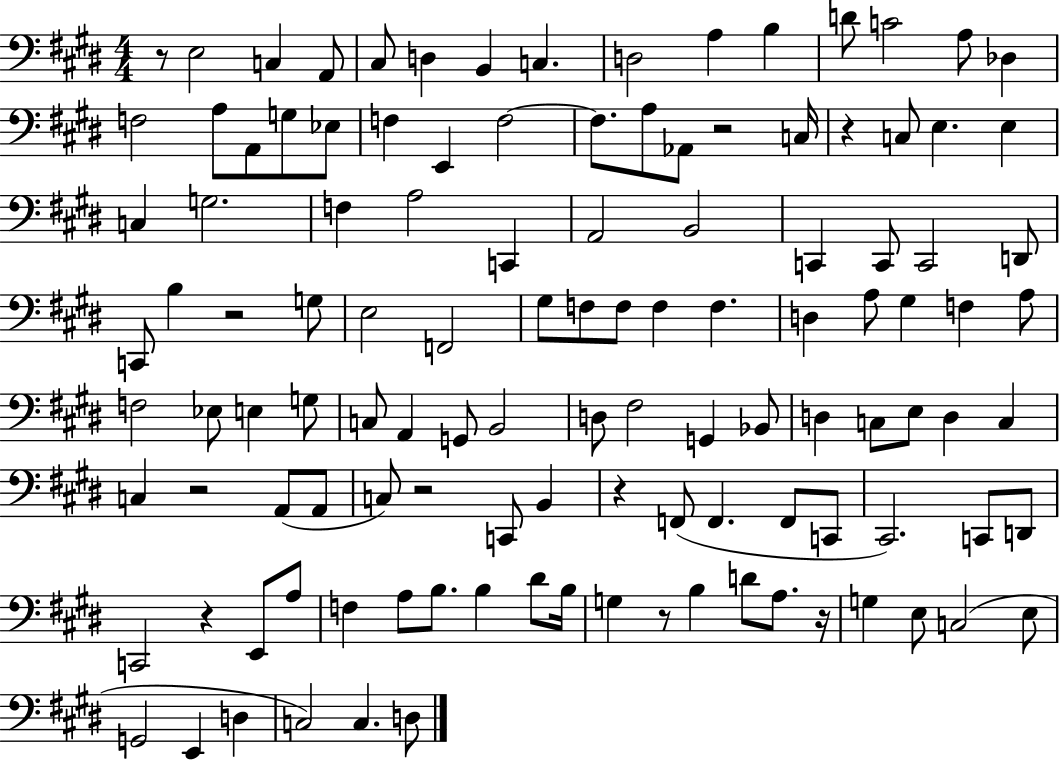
R/e E3/h C3/q A2/e C#3/e D3/q B2/q C3/q. D3/h A3/q B3/q D4/e C4/h A3/e Db3/q F3/h A3/e A2/e G3/e Eb3/e F3/q E2/q F3/h F3/e. A3/e Ab2/e R/h C3/s R/q C3/e E3/q. E3/q C3/q G3/h. F3/q A3/h C2/q A2/h B2/h C2/q C2/e C2/h D2/e C2/e B3/q R/h G3/e E3/h F2/h G#3/e F3/e F3/e F3/q F3/q. D3/q A3/e G#3/q F3/q A3/e F3/h Eb3/e E3/q G3/e C3/e A2/q G2/e B2/h D3/e F#3/h G2/q Bb2/e D3/q C3/e E3/e D3/q C3/q C3/q R/h A2/e A2/e C3/e R/h C2/e B2/q R/q F2/e F2/q. F2/e C2/e C#2/h. C2/e D2/e C2/h R/q E2/e A3/e F3/q A3/e B3/e. B3/q D#4/e B3/s G3/q R/e B3/q D4/e A3/e. R/s G3/q E3/e C3/h E3/e G2/h E2/q D3/q C3/h C3/q. D3/e